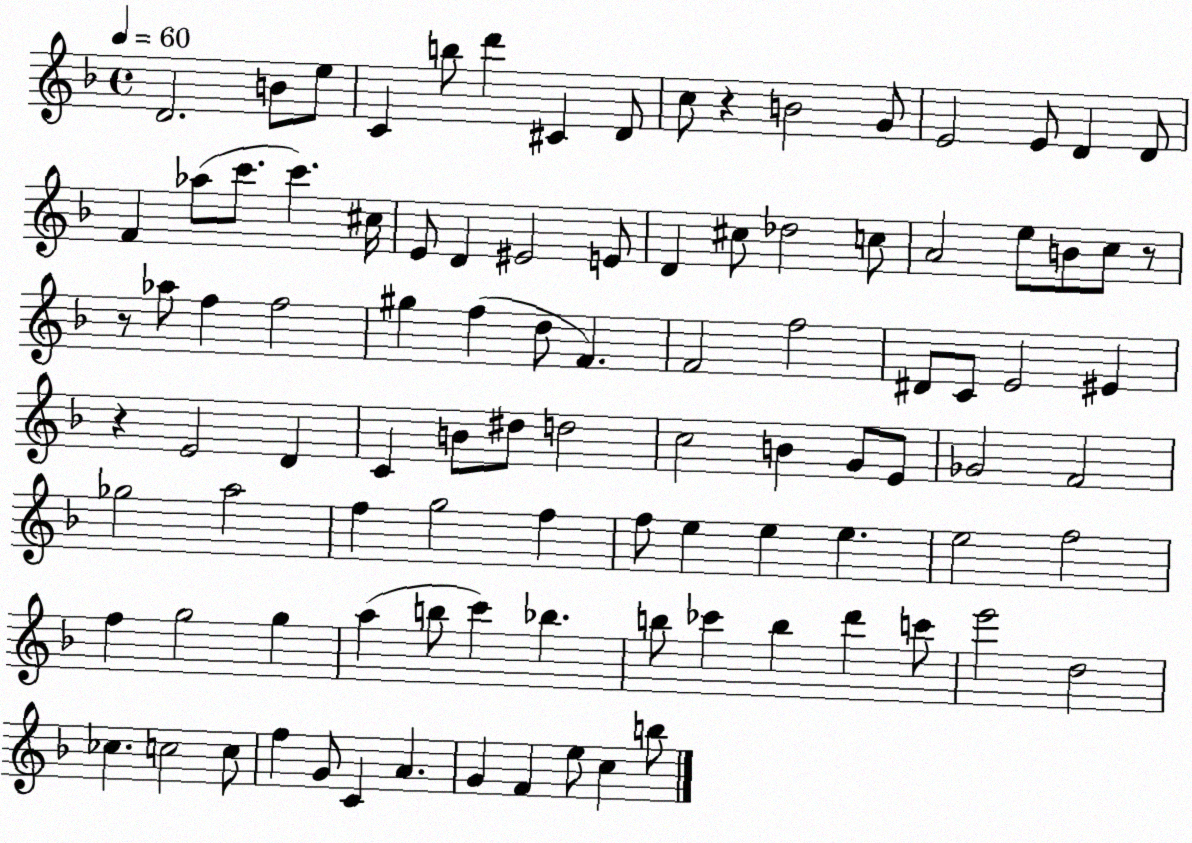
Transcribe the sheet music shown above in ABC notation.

X:1
T:
M:C
L:1/8
Q:1/4=60
K:F
D6 =B e | C2 =b d'2 ^C2 D | c z2 =B4 G | E4 E D2 D |
F2 (_a c'3/2 c'3) ^c/2 | E D2 ^E4 =E | D2 ^c _d4 =c | A4 e =B c z |
z _a f2 f4 | ^g2 (f2 d F3) | F4 f4 | ^D C E4 ^E2 |
z2 E4 D2 | C2 =B ^d =d4 | c4 =B2 G E | _G4 F4 |
_g4 a4 | f2 g4 f2 | f e2 e2 e3 | e4 f4 |
f2 g4 g2 | (a2 =b c'2) _b3 | =b _c'2 =b2 d'2 =c' | e'4 d4 |
_c3 =c4 =c | f2 G C2 A3 | G2 F2 e c2 =b |]